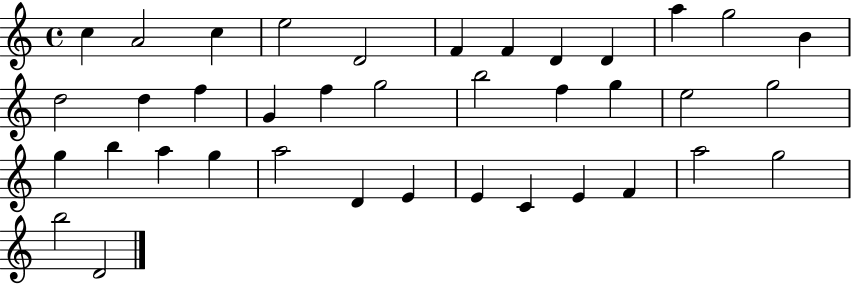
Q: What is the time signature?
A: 4/4